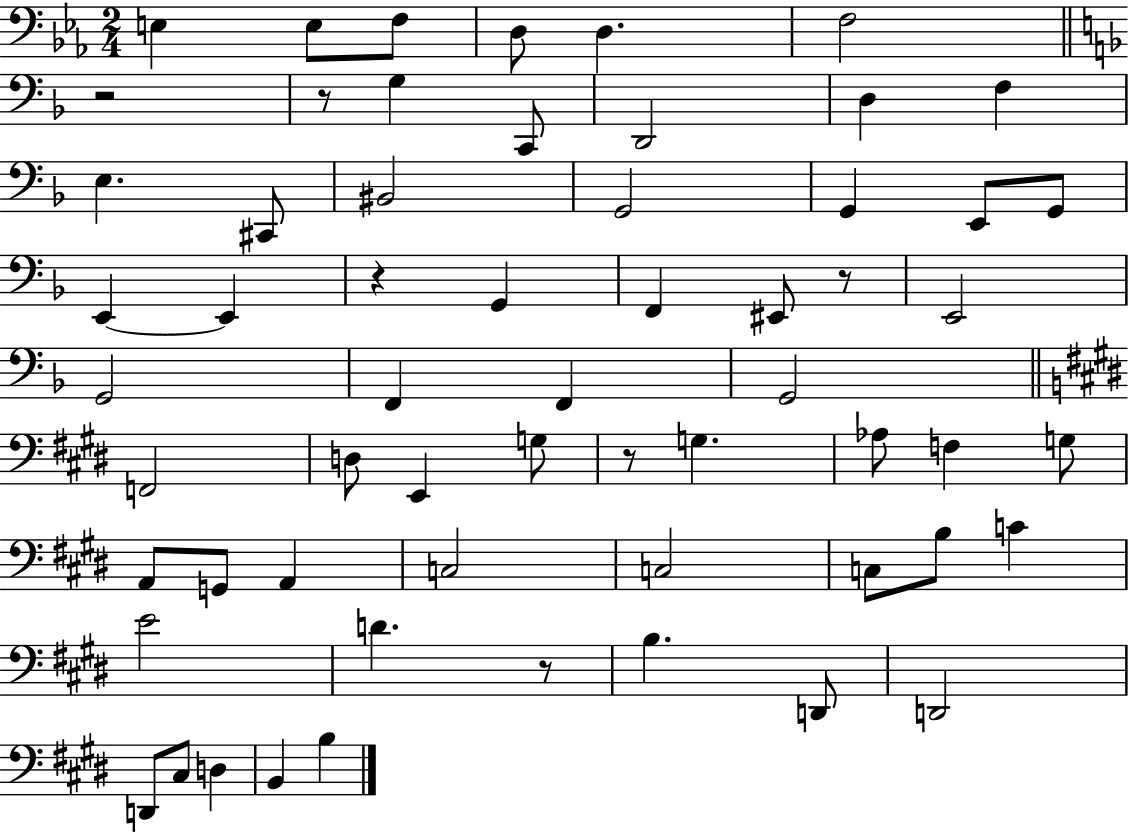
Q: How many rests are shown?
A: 6